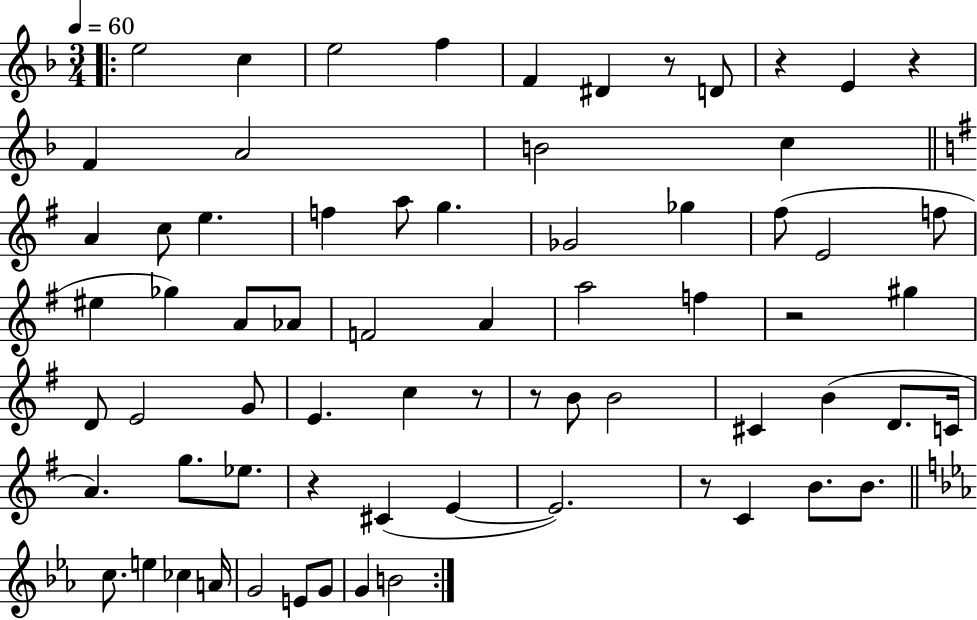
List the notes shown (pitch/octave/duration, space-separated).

E5/h C5/q E5/h F5/q F4/q D#4/q R/e D4/e R/q E4/q R/q F4/q A4/h B4/h C5/q A4/q C5/e E5/q. F5/q A5/e G5/q. Gb4/h Gb5/q F#5/e E4/h F5/e E#5/q Gb5/q A4/e Ab4/e F4/h A4/q A5/h F5/q R/h G#5/q D4/e E4/h G4/e E4/q. C5/q R/e R/e B4/e B4/h C#4/q B4/q D4/e. C4/s A4/q. G5/e. Eb5/e. R/q C#4/q E4/q E4/h. R/e C4/q B4/e. B4/e. C5/e. E5/q Cb5/q A4/s G4/h E4/e G4/e G4/q B4/h